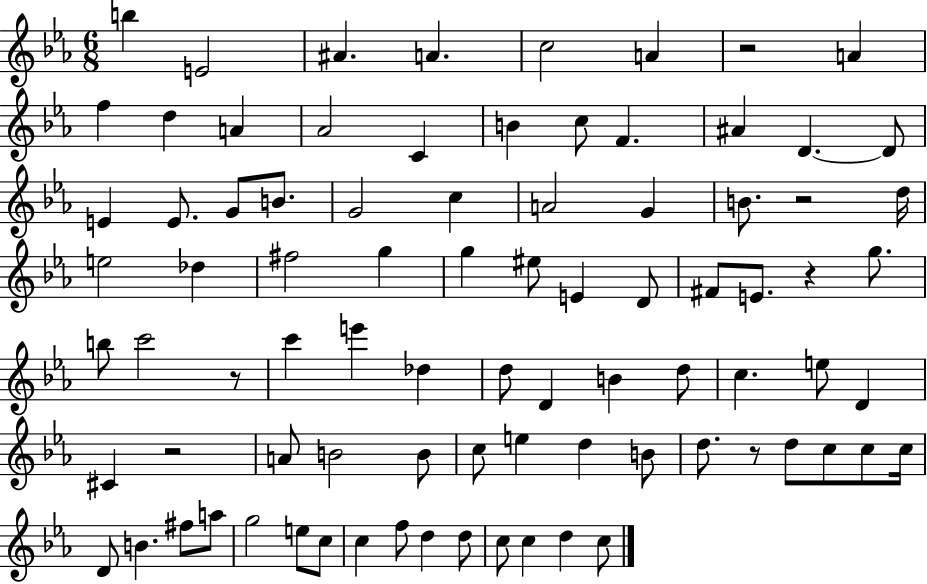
{
  \clef treble
  \numericTimeSignature
  \time 6/8
  \key ees \major
  b''4 e'2 | ais'4. a'4. | c''2 a'4 | r2 a'4 | \break f''4 d''4 a'4 | aes'2 c'4 | b'4 c''8 f'4. | ais'4 d'4.~ d'8 | \break e'4 e'8. g'8 b'8. | g'2 c''4 | a'2 g'4 | b'8. r2 d''16 | \break e''2 des''4 | fis''2 g''4 | g''4 eis''8 e'4 d'8 | fis'8 e'8. r4 g''8. | \break b''8 c'''2 r8 | c'''4 e'''4 des''4 | d''8 d'4 b'4 d''8 | c''4. e''8 d'4 | \break cis'4 r2 | a'8 b'2 b'8 | c''8 e''4 d''4 b'8 | d''8. r8 d''8 c''8 c''8 c''16 | \break d'8 b'4. fis''8 a''8 | g''2 e''8 c''8 | c''4 f''8 d''4 d''8 | c''8 c''4 d''4 c''8 | \break \bar "|."
}